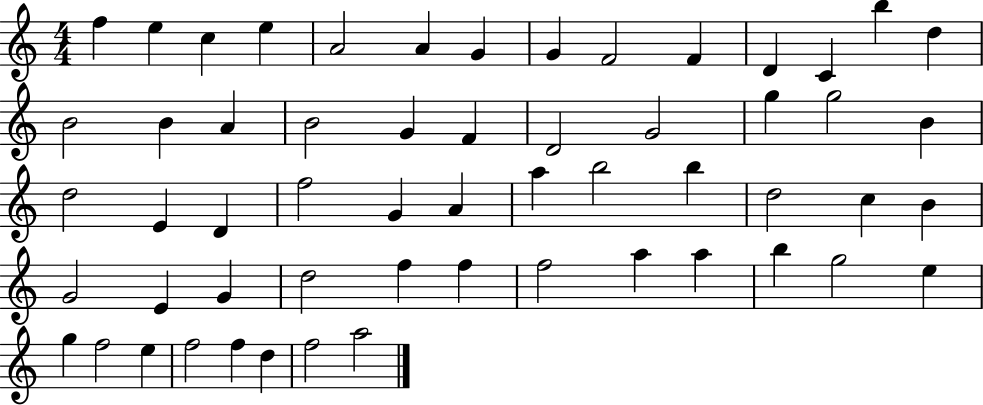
F5/q E5/q C5/q E5/q A4/h A4/q G4/q G4/q F4/h F4/q D4/q C4/q B5/q D5/q B4/h B4/q A4/q B4/h G4/q F4/q D4/h G4/h G5/q G5/h B4/q D5/h E4/q D4/q F5/h G4/q A4/q A5/q B5/h B5/q D5/h C5/q B4/q G4/h E4/q G4/q D5/h F5/q F5/q F5/h A5/q A5/q B5/q G5/h E5/q G5/q F5/h E5/q F5/h F5/q D5/q F5/h A5/h